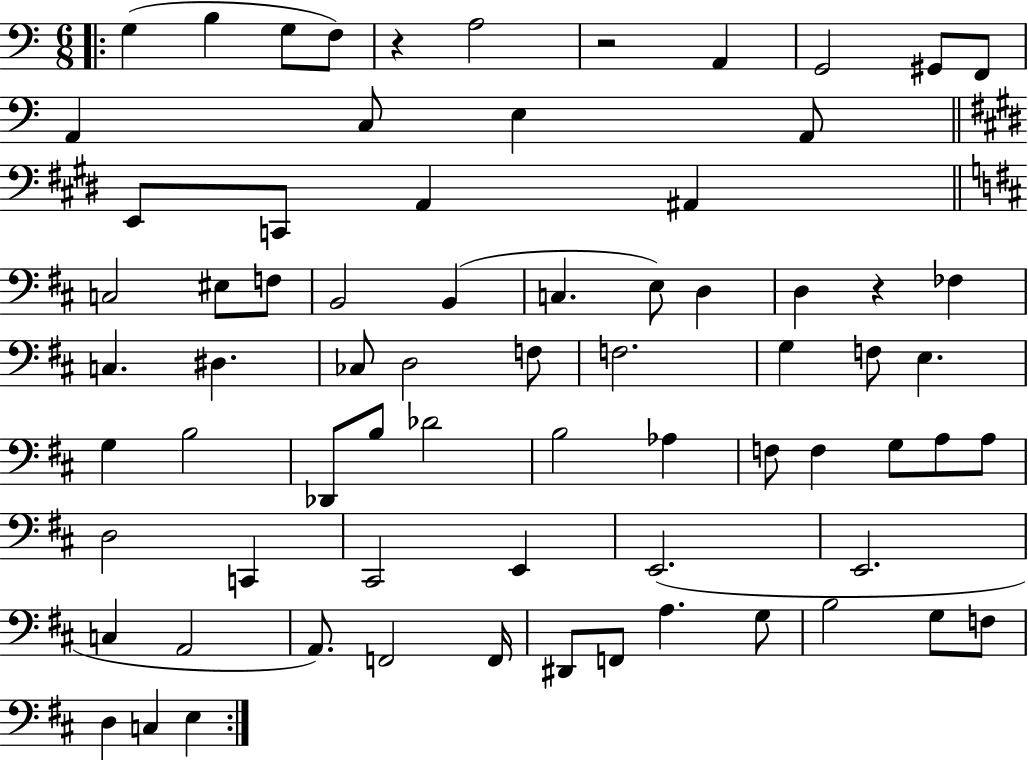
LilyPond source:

{
  \clef bass
  \numericTimeSignature
  \time 6/8
  \key c \major
  \repeat volta 2 { \bar ".|:" g4( b4 g8 f8) | r4 a2 | r2 a,4 | g,2 gis,8 f,8 | \break a,4 c8 e4 a,8 | \bar "||" \break \key e \major e,8 c,8 a,4 ais,4 | \bar "||" \break \key b \minor c2 eis8 f8 | b,2 b,4( | c4. e8) d4 | d4 r4 fes4 | \break c4. dis4. | ces8 d2 f8 | f2. | g4 f8 e4. | \break g4 b2 | des,8 b8 des'2 | b2 aes4 | f8 f4 g8 a8 a8 | \break d2 c,4 | cis,2 e,4 | e,2.( | e,2. | \break c4 a,2 | a,8.) f,2 f,16 | dis,8 f,8 a4. g8 | b2 g8 f8 | \break d4 c4 e4 | }
}